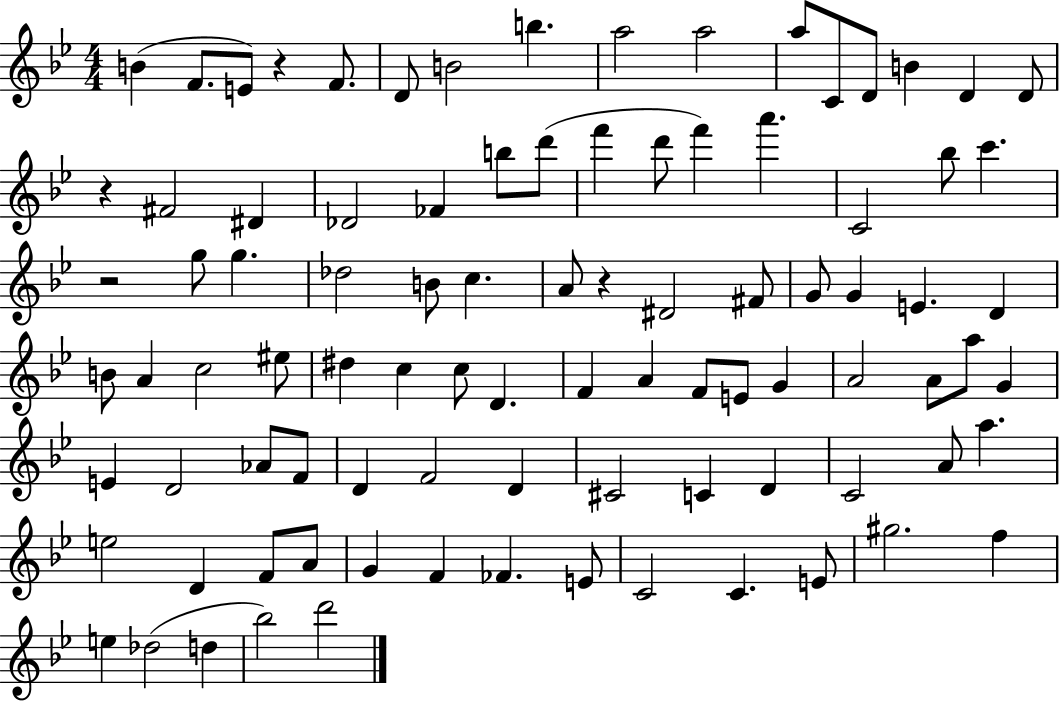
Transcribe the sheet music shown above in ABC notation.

X:1
T:
M:4/4
L:1/8
K:Bb
(=B2 F3/2 =E) z2 F3/2 | D =B4 =b3 | a4 a4 | a C D =B2 D2 D |
z2 ^F4 ^D2 | _D4 _F2 =b (=d' | f'2 d' f'2) a'3 | C4 b c'3 |
z4 g g3 | _d4 =B c3 | A z2 ^D4 ^F | G G2 =E3 D2 |
=B A2 c4 ^e | ^d2 c2 c =D3 | F2 A2 F =E G2 | A4 A a G2 |
=E2 D4 _A F | D2 F4 D2 | ^C4 =C2 D2 | C4 A a3 |
=e4 D2 F A | G2 F2 _F3 =E | C4 C3 =E | ^g6 f2 |
=e2 (_d4 =d2 | b4) d'4 |]